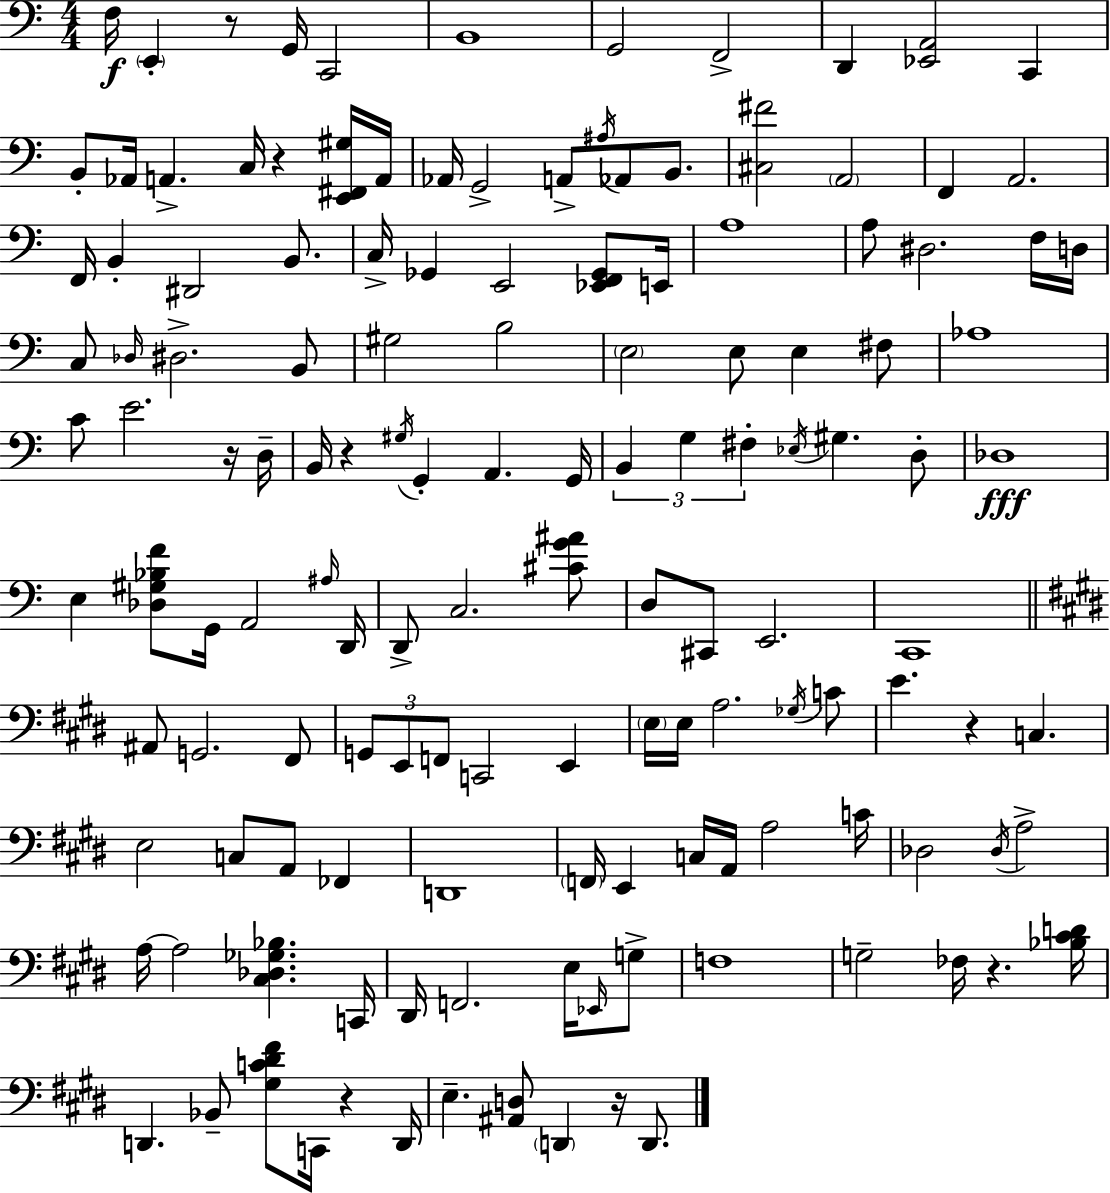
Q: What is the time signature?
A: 4/4